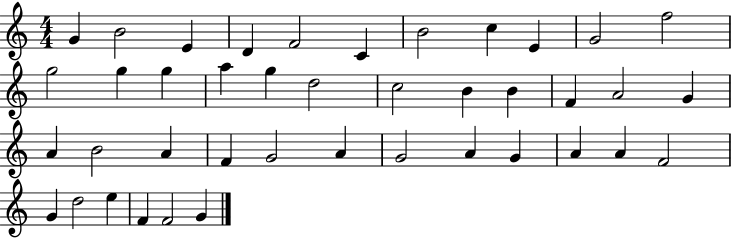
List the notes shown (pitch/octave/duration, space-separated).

G4/q B4/h E4/q D4/q F4/h C4/q B4/h C5/q E4/q G4/h F5/h G5/h G5/q G5/q A5/q G5/q D5/h C5/h B4/q B4/q F4/q A4/h G4/q A4/q B4/h A4/q F4/q G4/h A4/q G4/h A4/q G4/q A4/q A4/q F4/h G4/q D5/h E5/q F4/q F4/h G4/q